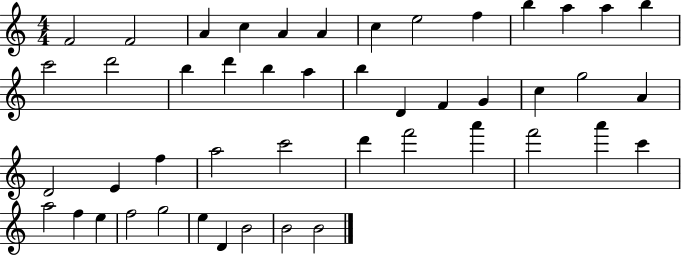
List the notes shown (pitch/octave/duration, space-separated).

F4/h F4/h A4/q C5/q A4/q A4/q C5/q E5/h F5/q B5/q A5/q A5/q B5/q C6/h D6/h B5/q D6/q B5/q A5/q B5/q D4/q F4/q G4/q C5/q G5/h A4/q D4/h E4/q F5/q A5/h C6/h D6/q F6/h A6/q F6/h A6/q C6/q A5/h F5/q E5/q F5/h G5/h E5/q D4/q B4/h B4/h B4/h